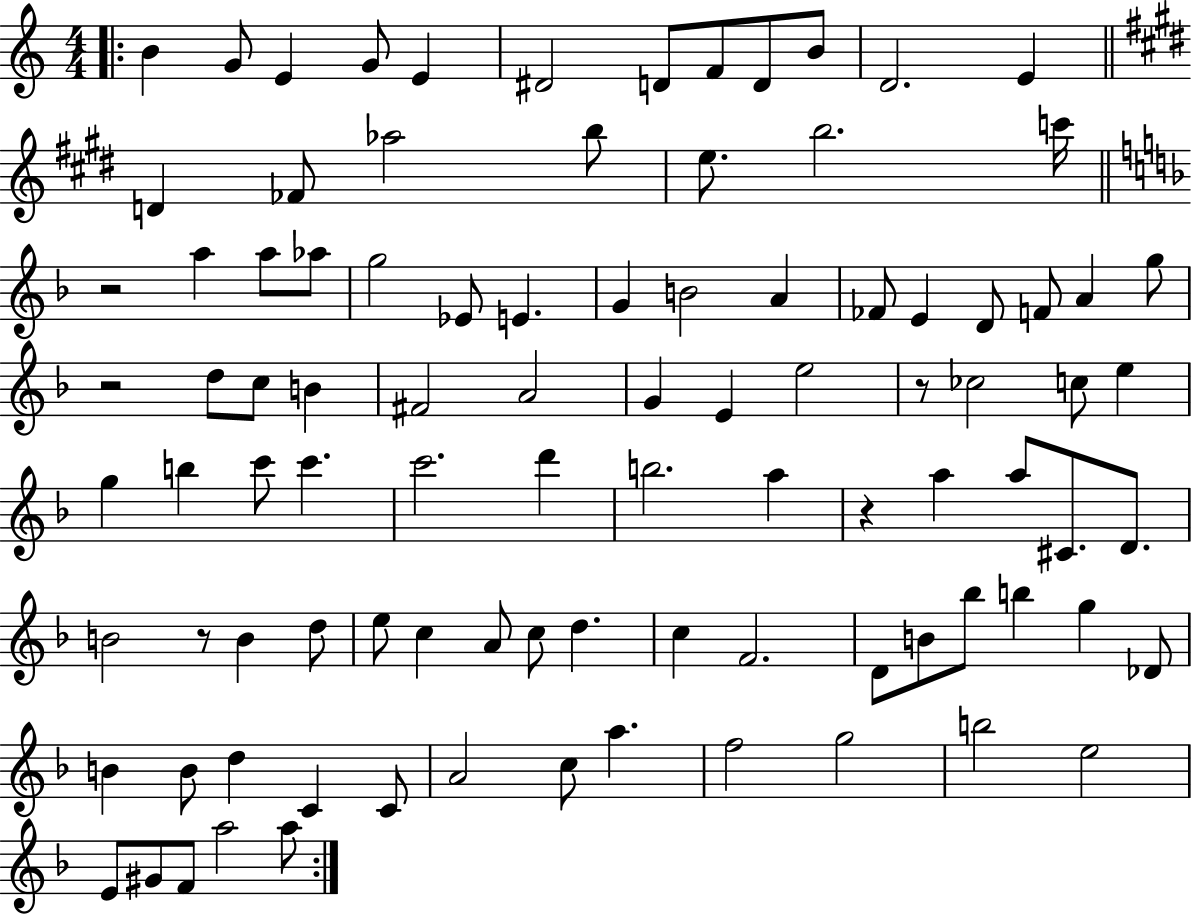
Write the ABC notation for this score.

X:1
T:
M:4/4
L:1/8
K:C
|: B2 G E2 G E2 | ^D4 =D F =D B | D6 E2 ||
K:E
=D2 _F _a4 b | e3/2 b6 =c'/2 ||
K:F
z4 a2 a _a | g4 _E =E3 | G2 =B4 A2 | _F E2 D =F A2 g |
z4 d c =B2 | ^F4 A4 | G2 E2 e4 | z _c4 =c e2 |
g2 =b2 c' c'3 | c'6 d'2 | =b6 a2 | z2 a2 a ^C3/2 D3/2 |
=B4 z =B2 d | e c2 A c d3 | c2 F6 | D =B _b =b2 g2 _D |
=B2 =B d2 C2 C | A4 c a3 | f4 g4 | =b4 e4 |
E ^G F a4 a :|